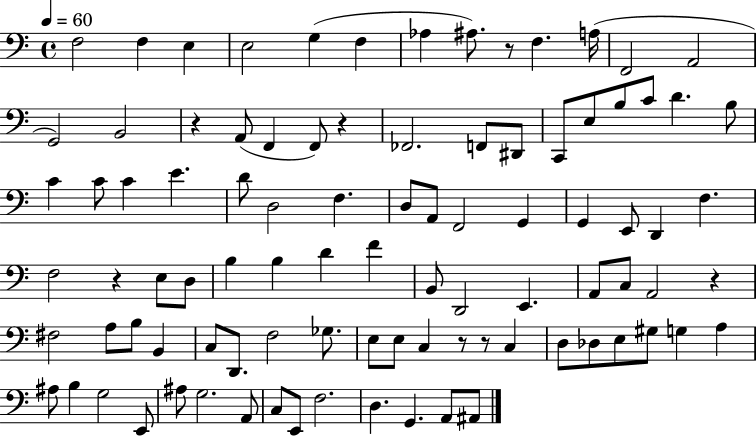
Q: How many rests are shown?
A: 7